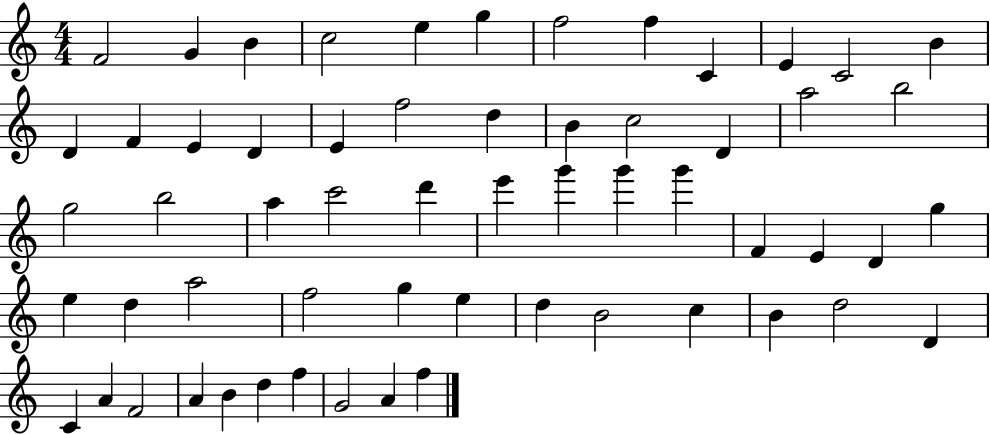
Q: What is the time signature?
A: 4/4